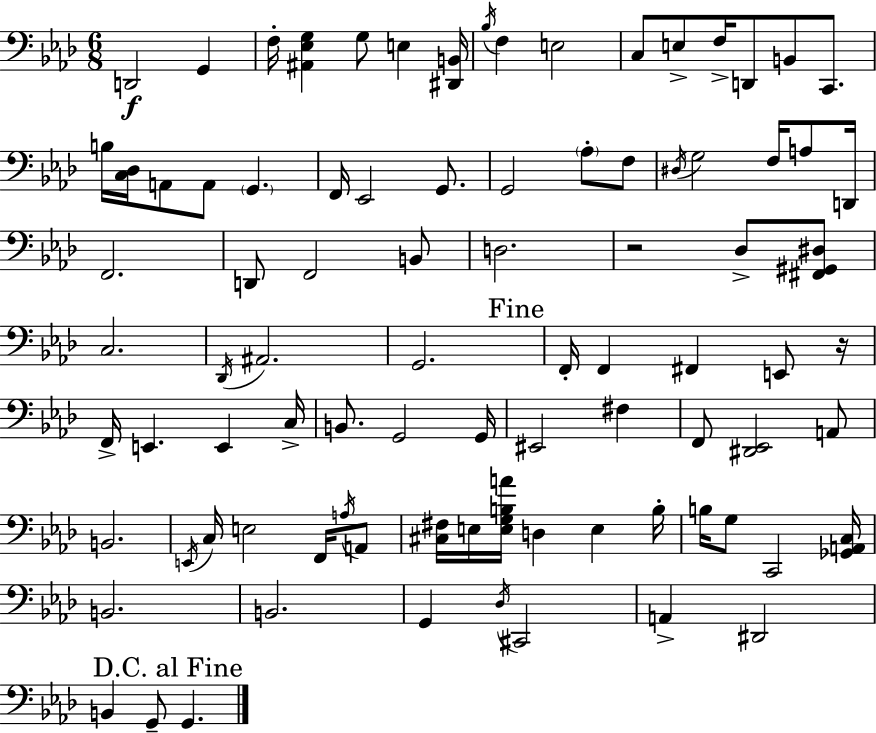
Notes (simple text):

D2/h G2/q F3/s [A#2,Eb3,G3]/q G3/e E3/q [D#2,B2]/s {Bb3/s} F3/q E3/h C3/e E3/e F3/s D2/e B2/e C2/e. B3/s [C3,Db3]/s A2/e A2/e G2/q. F2/s Eb2/h G2/e. G2/h Ab3/e F3/e {D#3/s} G3/h F3/s A3/e D2/s F2/h. D2/e F2/h B2/e D3/h. R/h Db3/e [F#2,G#2,D#3]/e C3/h. {Db2/s} A#2/h. G2/h. F2/s F2/q F#2/q E2/e R/s F2/s E2/q. E2/q C3/s B2/e. G2/h G2/s E#2/h F#3/q F2/e [D#2,Eb2]/h A2/e B2/h. {E2/s} C3/s E3/h F2/s {A3/s} A2/e [C#3,F#3]/s E3/s [E3,G3,B3,A4]/s D3/q E3/q B3/s B3/s G3/e C2/h [Gb2,A2,C3]/s B2/h. B2/h. G2/q {Db3/s} C#2/h A2/q D#2/h B2/q G2/e G2/q.